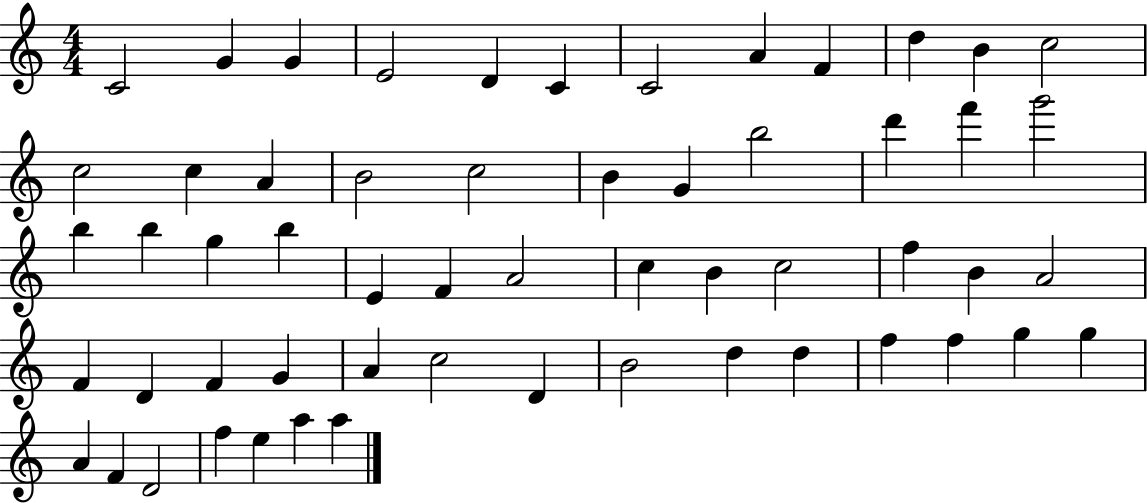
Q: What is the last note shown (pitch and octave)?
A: A5